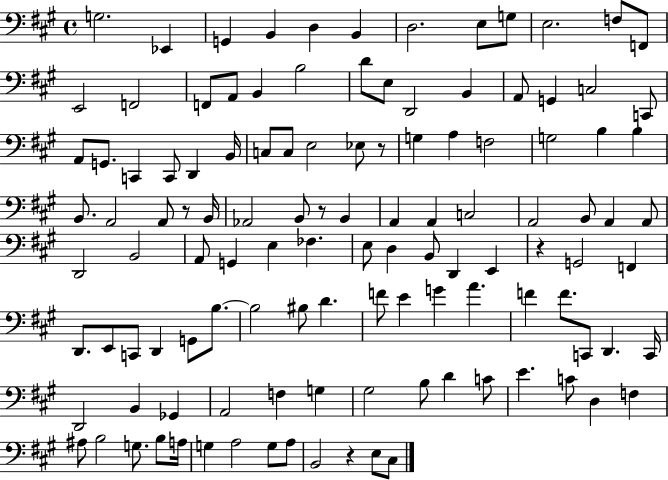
{
  \clef bass
  \time 4/4
  \defaultTimeSignature
  \key a \major
  g2. ees,4 | g,4 b,4 d4 b,4 | d2. e8 g8 | e2. f8 f,8 | \break e,2 f,2 | f,8 a,8 b,4 b2 | d'8 e8 d,2 b,4 | a,8 g,4 c2 c,8 | \break a,8 g,8. c,4 c,8 d,4 b,16 | c8 c8 e2 ees8 r8 | g4 a4 f2 | g2 b4 b4 | \break b,8. a,2 a,8 r8 b,16 | aes,2 b,8 r8 b,4 | a,4 a,4 c2 | a,2 b,8 a,4 a,8 | \break d,2 b,2 | a,8 g,4 e4 fes4. | e8 d4 b,8 d,4 e,4 | r4 g,2 f,4 | \break d,8. e,8 c,8 d,4 g,8 b8.~ | b2 bis8 d'4. | f'8 e'4 g'4 a'4. | f'4 f'8. c,8 d,4. c,16 | \break d,2 b,4 ges,4 | a,2 f4 g4 | gis2 b8 d'4 c'8 | e'4. c'8 d4 f4 | \break ais8 b2 g8. b8 a16 | g4 a2 g8 a8 | b,2 r4 e8 cis8 | \bar "|."
}